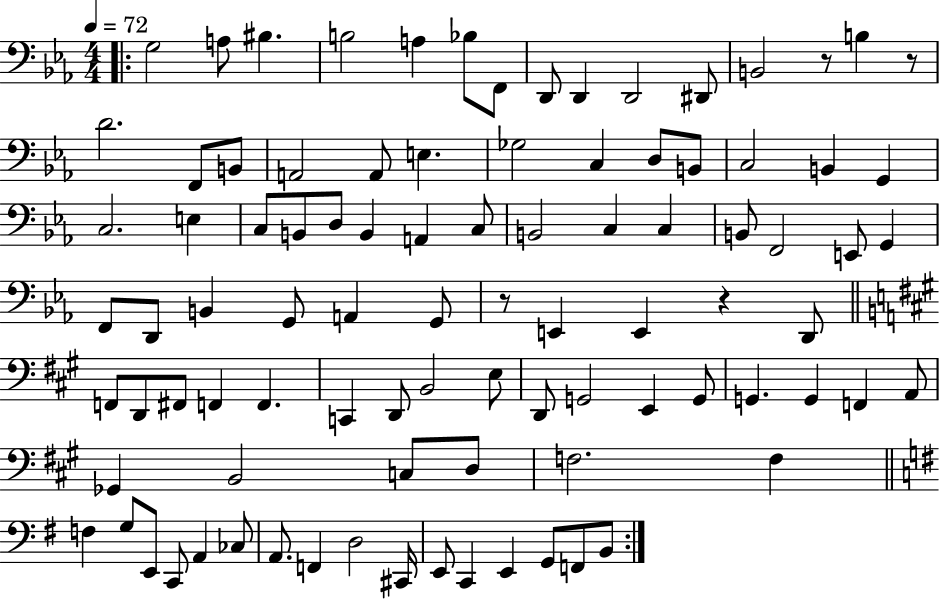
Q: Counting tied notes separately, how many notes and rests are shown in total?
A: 93